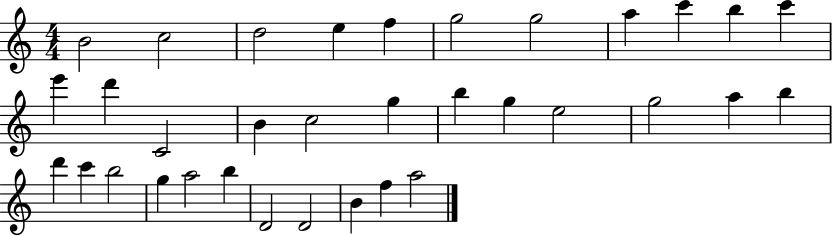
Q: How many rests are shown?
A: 0